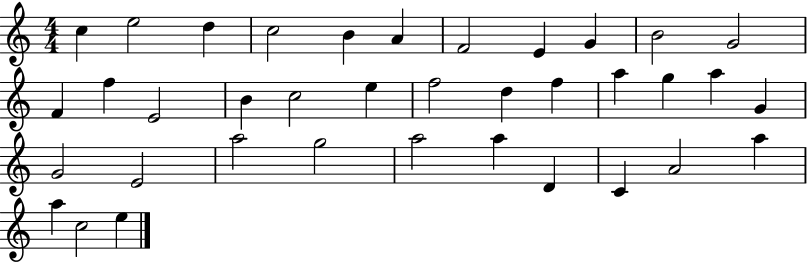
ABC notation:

X:1
T:
M:4/4
L:1/8
K:C
c2 e4 d2 | c4 B2 A2 | F4 E2 G2 | B4 G4 |
F2 f2 E4 | B2 c4 e2 | f4 d2 f2 | a2 g2 a2 G2 |
G4 E4 | a4 g4 | a4 a2 D2 | C2 A4 a2 |
a2 c4 e2 |]